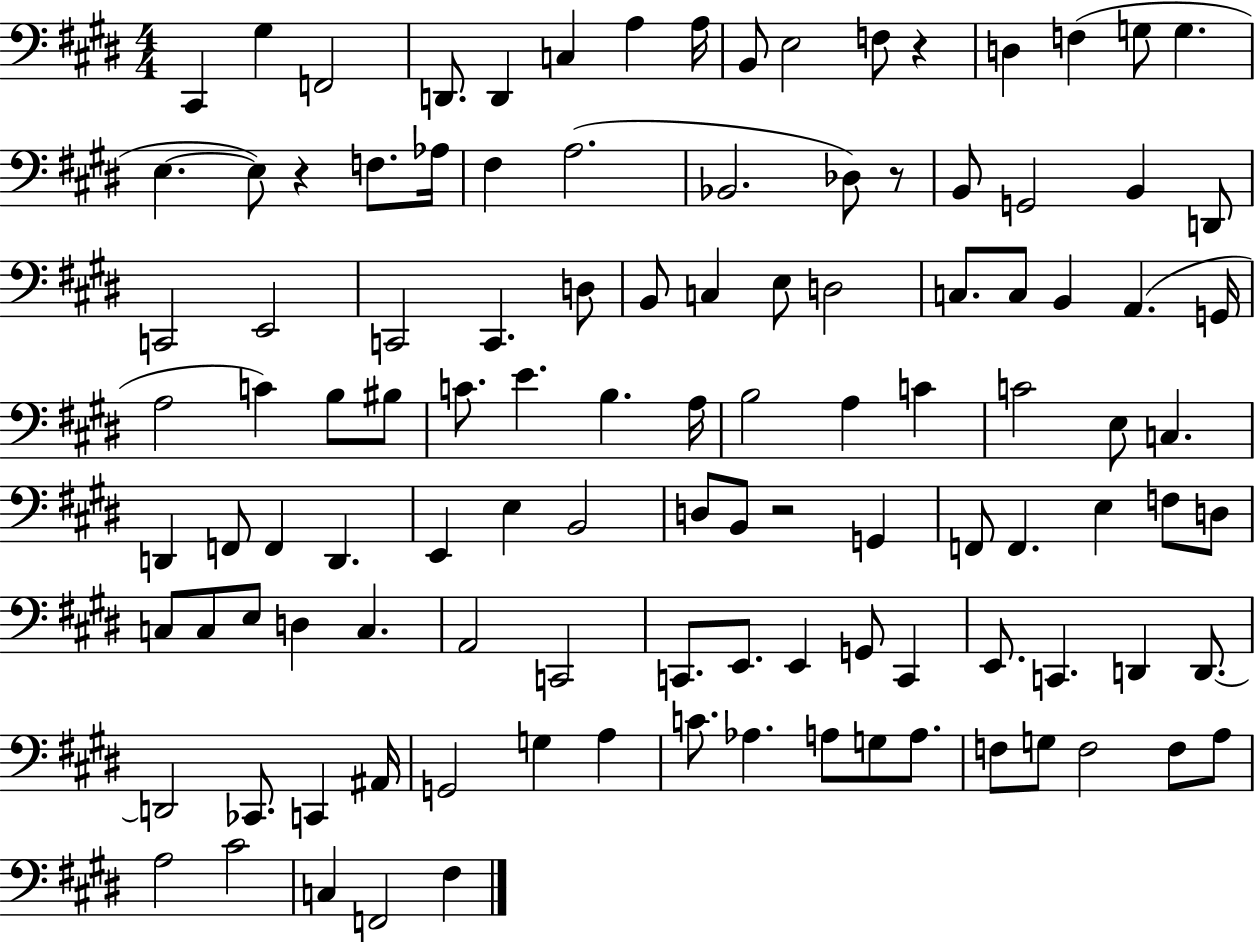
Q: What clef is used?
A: bass